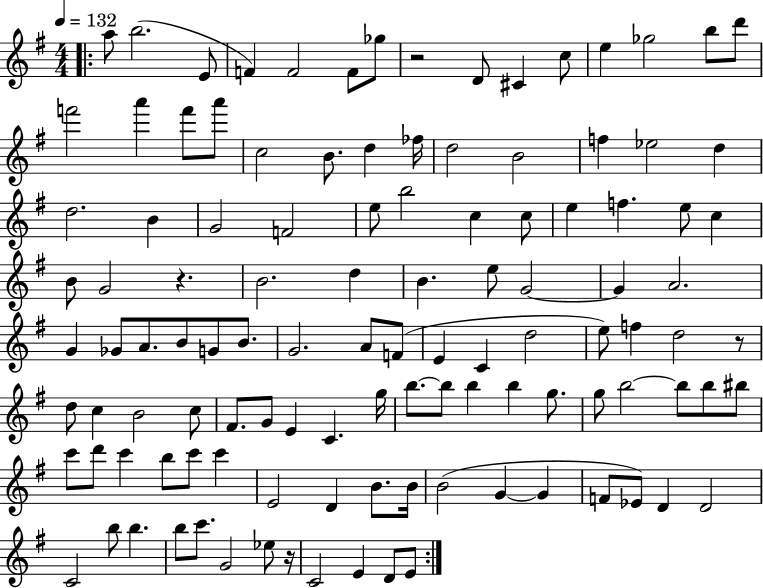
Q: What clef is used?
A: treble